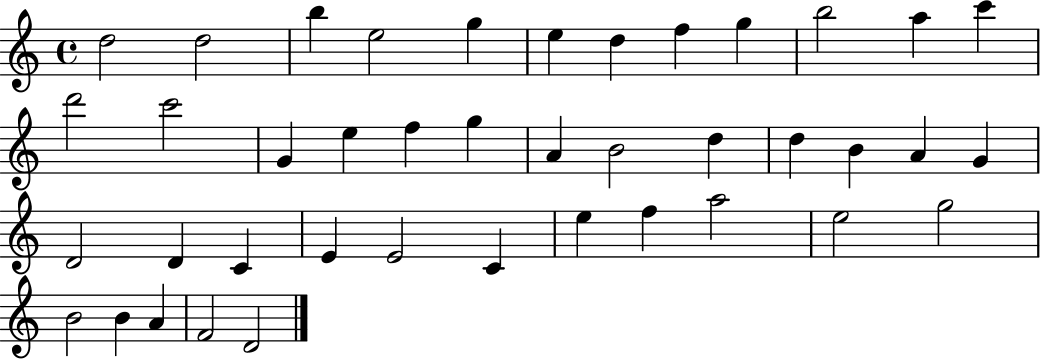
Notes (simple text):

D5/h D5/h B5/q E5/h G5/q E5/q D5/q F5/q G5/q B5/h A5/q C6/q D6/h C6/h G4/q E5/q F5/q G5/q A4/q B4/h D5/q D5/q B4/q A4/q G4/q D4/h D4/q C4/q E4/q E4/h C4/q E5/q F5/q A5/h E5/h G5/h B4/h B4/q A4/q F4/h D4/h